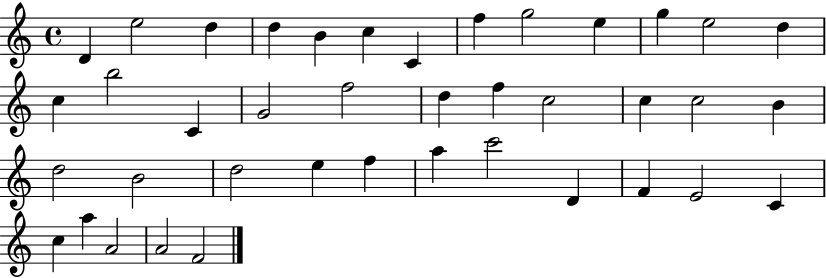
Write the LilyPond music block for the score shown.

{
  \clef treble
  \time 4/4
  \defaultTimeSignature
  \key c \major
  d'4 e''2 d''4 | d''4 b'4 c''4 c'4 | f''4 g''2 e''4 | g''4 e''2 d''4 | \break c''4 b''2 c'4 | g'2 f''2 | d''4 f''4 c''2 | c''4 c''2 b'4 | \break d''2 b'2 | d''2 e''4 f''4 | a''4 c'''2 d'4 | f'4 e'2 c'4 | \break c''4 a''4 a'2 | a'2 f'2 | \bar "|."
}